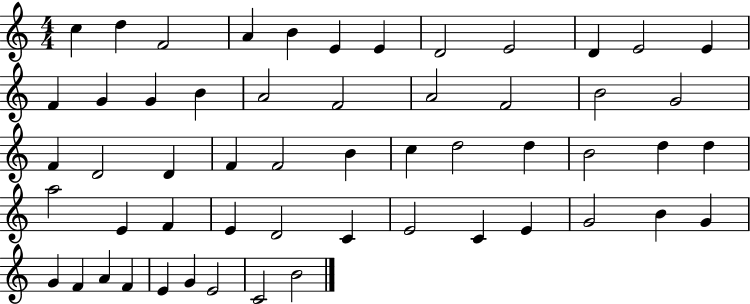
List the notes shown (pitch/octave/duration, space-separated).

C5/q D5/q F4/h A4/q B4/q E4/q E4/q D4/h E4/h D4/q E4/h E4/q F4/q G4/q G4/q B4/q A4/h F4/h A4/h F4/h B4/h G4/h F4/q D4/h D4/q F4/q F4/h B4/q C5/q D5/h D5/q B4/h D5/q D5/q A5/h E4/q F4/q E4/q D4/h C4/q E4/h C4/q E4/q G4/h B4/q G4/q G4/q F4/q A4/q F4/q E4/q G4/q E4/h C4/h B4/h